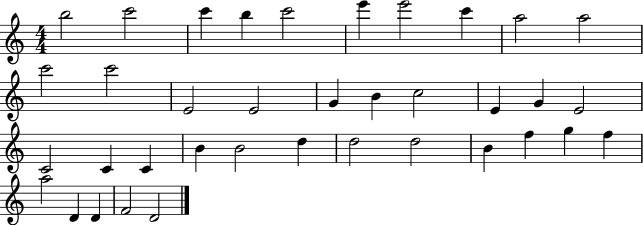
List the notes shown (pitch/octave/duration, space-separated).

B5/h C6/h C6/q B5/q C6/h E6/q E6/h C6/q A5/h A5/h C6/h C6/h E4/h E4/h G4/q B4/q C5/h E4/q G4/q E4/h C4/h C4/q C4/q B4/q B4/h D5/q D5/h D5/h B4/q F5/q G5/q F5/q A5/h D4/q D4/q F4/h D4/h